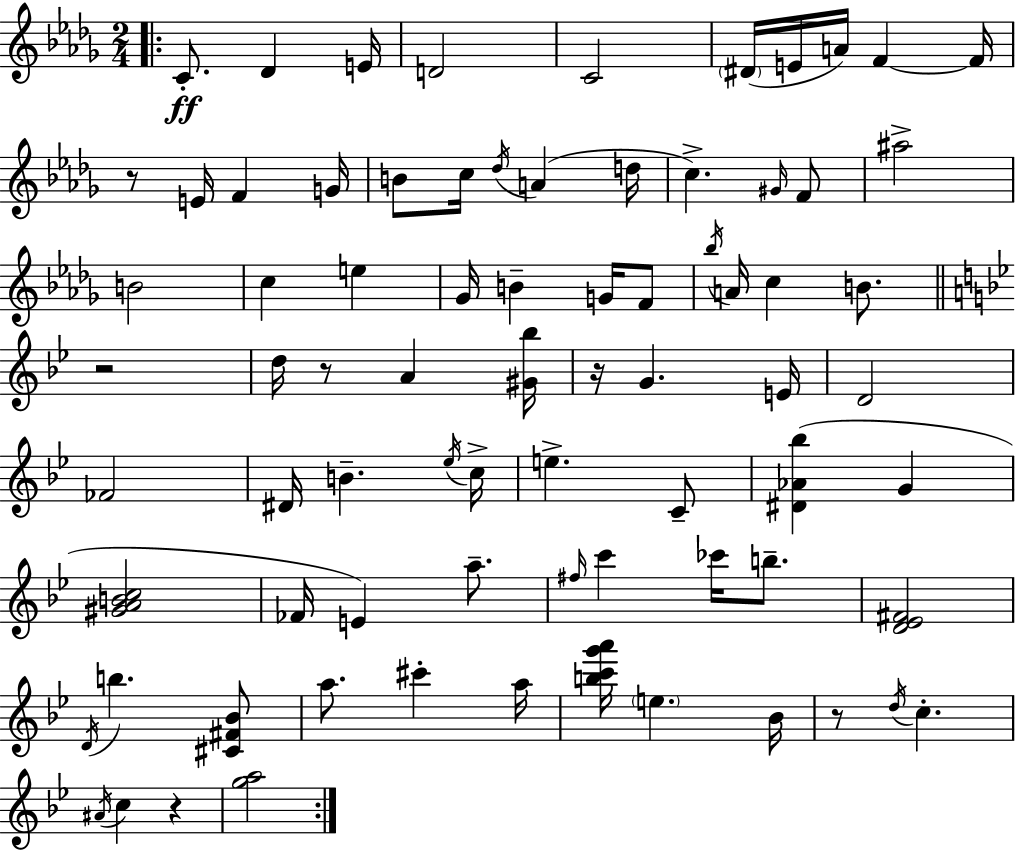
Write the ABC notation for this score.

X:1
T:
M:2/4
L:1/8
K:Bbm
|: !ff!.C3/2 D2 =E/2 | =D4 | C4 | (^D/2 =E/2 =A/2) F2- F/2 |
z =E/2 F2 =G/2 | =B c/2 {/d/2} (=A2 =d/2 | !accent!c3) {^G/2} F | !accent!^a4 |
=B4 | c2 =e2 | G/2 !tenuto!=B2 =G/2 F | {/b/2} =A/2 c2 =B3/2 ||
K:Bb
z4 | d/2 z A2 [^Gb]/2 | z/2 G3 =E/2 | D4 |
_F4 | ^D/2 !tenuto!=B3 {/e/2} !accent!c/2 | !accent!=e3 !tenuto!C | ([^D_Ab]2 G2 |
[^GA=Bc]4 | _F/2 =E2) !tenuto!a3/2 | {^f/2} c'2 _c'/2 !tenuto!=b3/2 | [DE^F]4 |
{/D/2} =b3 [^C^F_B] | a3/2 .^c'2 a/2 | [=bc'g'a']/2 =e3 _B/2 | z {/d/2} .c3 |
{/^A/2} c2 z2 | [ga]4 :|